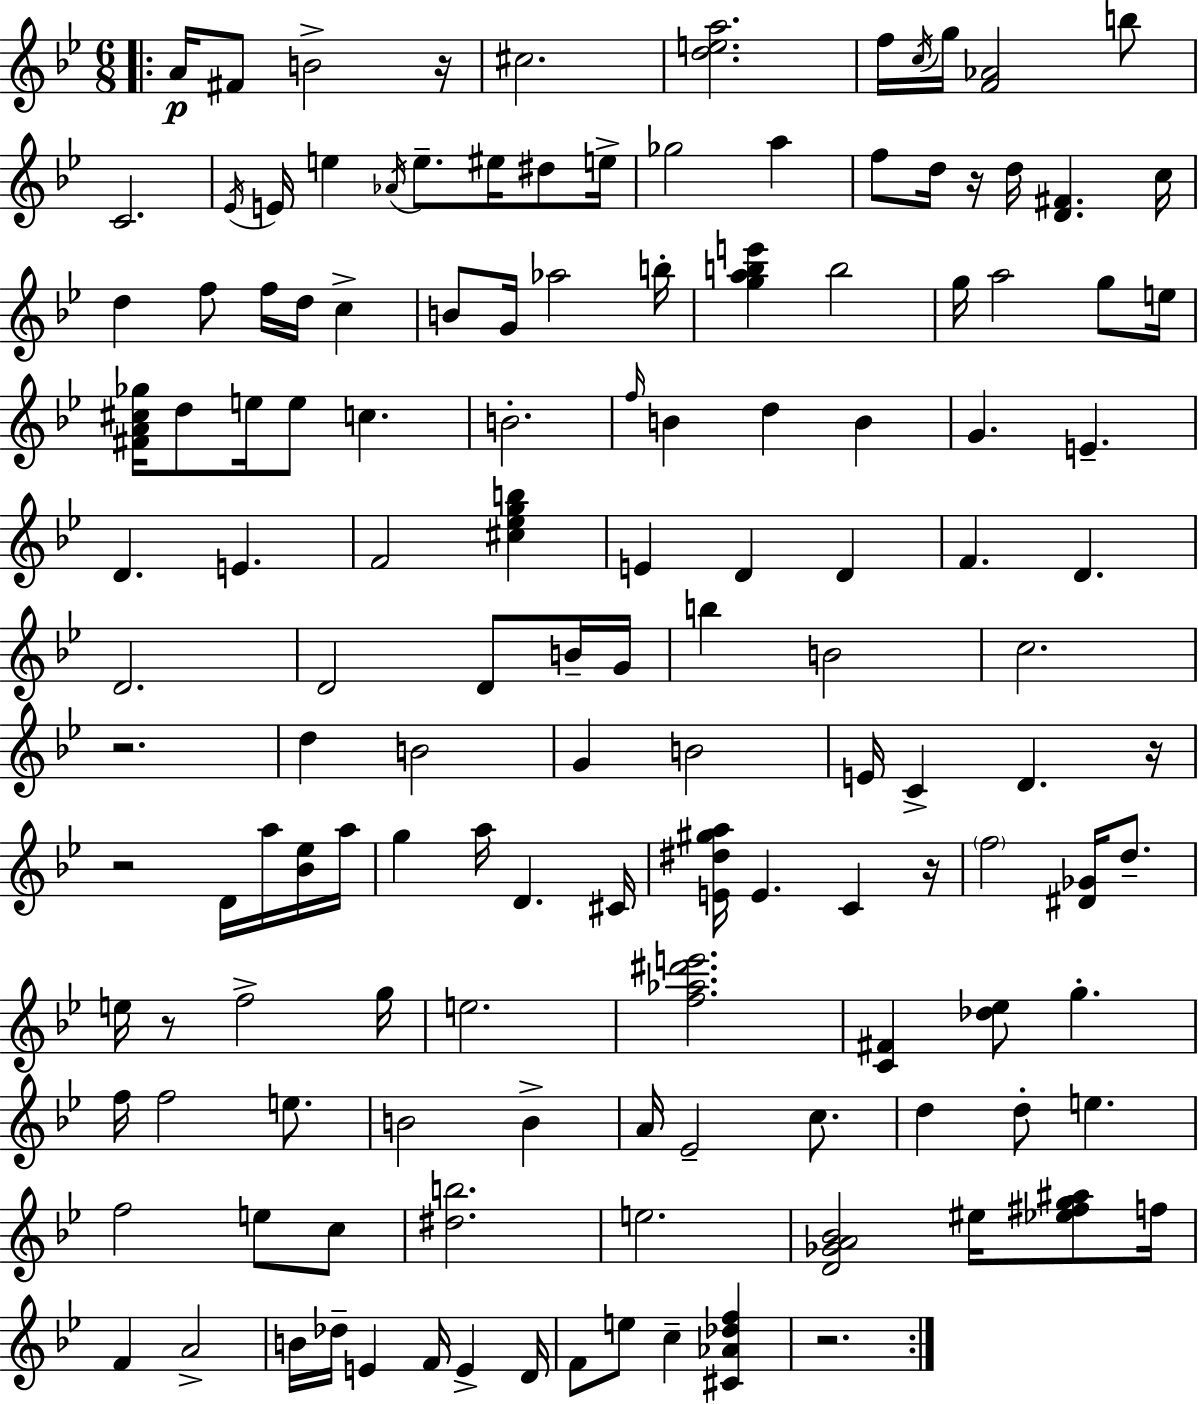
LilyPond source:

{
  \clef treble
  \numericTimeSignature
  \time 6/8
  \key bes \major
  \repeat volta 2 { \bar ".|:" a'16\p fis'8 b'2-> r16 | cis''2. | <d'' e'' a''>2. | f''16 \acciaccatura { c''16 } g''16 <f' aes'>2 b''8 | \break c'2. | \acciaccatura { ees'16 } e'16 e''4 \acciaccatura { aes'16 } e''8.-- eis''16 dis''8 e''16-> | ges''2 a''4 | f''8 d''16 r16 d''16 <d' fis'>4. c''16 | \break d''4 f''8 f''16 d''16 c''4-> | b'8 g'16 aes''2 b''16-. | <g'' a'' b'' e'''>4 b''2 | g''16 a''2 g''8 e''16 | \break <fis' a' cis'' ges''>16 d''8 e''16 e''8 c''4. | b'2.-. | \grace { f''16 } b'4 d''4 b'4 | g'4. e'4.-- | \break d'4. e'4. | f'2 <cis'' ees'' g'' b''>4 | e'4 d'4 d'4 | f'4. d'4. | \break d'2. | d'2 d'8 b'16-- g'16 | b''4 b'2 | c''2. | \break r2. | d''4 b'2 | g'4 b'2 | e'16 c'4-> d'4. r16 | \break r2 d'16 a''16 <bes' ees''>16 a''16 | g''4 a''16 d'4. cis'16 | <e' dis'' gis'' a''>16 e'4. c'4 r16 | \parenthesize f''2 <dis' ges'>16 d''8.-- | \break e''16 r8 f''2-> g''16 | e''2. | <f'' aes'' dis''' e'''>2. | <c' fis'>4 <des'' ees''>8 g''4.-. | \break f''16 f''2 e''8. | b'2 b'4-> | a'16 ees'2-- c''8. | d''4 d''8-. e''4. | \break f''2 e''8 c''8 | <dis'' b''>2. | e''2. | <d' ges' a' bes'>2 eis''16 <ees'' fis'' g'' ais''>8 f''16 | \break f'4 a'2-> | b'16 des''16-- e'4 f'16 e'4-> d'16 | f'8 e''8 c''4-- <cis' aes' des'' f''>4 | r2. | \break }
}